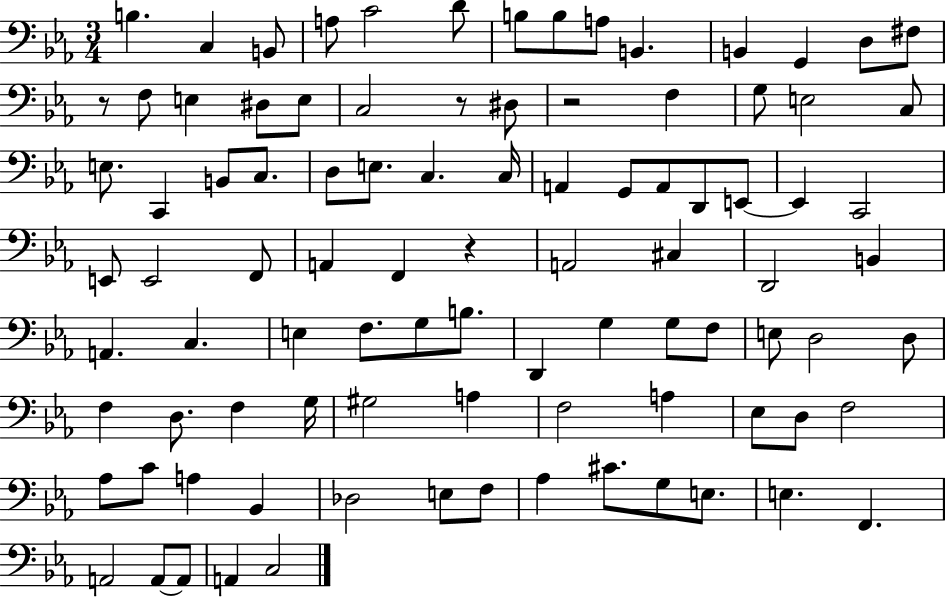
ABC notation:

X:1
T:
M:3/4
L:1/8
K:Eb clef=bass
=B,3 C,2 =B,, | =A, C4 D | =B, =B, =A, =B,,3 | =B,,2 G,,2 D, ^F, |
z F, =E,2 ^D, =E, | C,4 z ^D, | z4 F,2 | G, =E,4 C, |
=E,3/2 C,,2 =B,, C,3/2 | D, =E,3/2 C,3 C,/2 | =A,,2 G,, =A,, D,, =E,,- | =E,,2 C,,4 |
=E,, =E,,4 F,, | =A,,2 F,,2 z2 | =A,,4 ^C,2 | D,,4 =B,,2 |
=A,,3 C,3 | =E,2 F,3/2 G, =B,3/2 | D,,2 G,2 G, F, | =E, D,4 D, |
F,2 D,3/2 F,2 G,/2 | ^G,4 =A,2 | F,4 =A,2 | E, D, F,4 |
A, C =A,2 B,,2 | _D,4 =E, F, | A,2 ^C3/2 G, =E,3/2 | =E,3 F,,3 |
=A,,4 =A,,- =A,, | =A,,2 C,4 |]